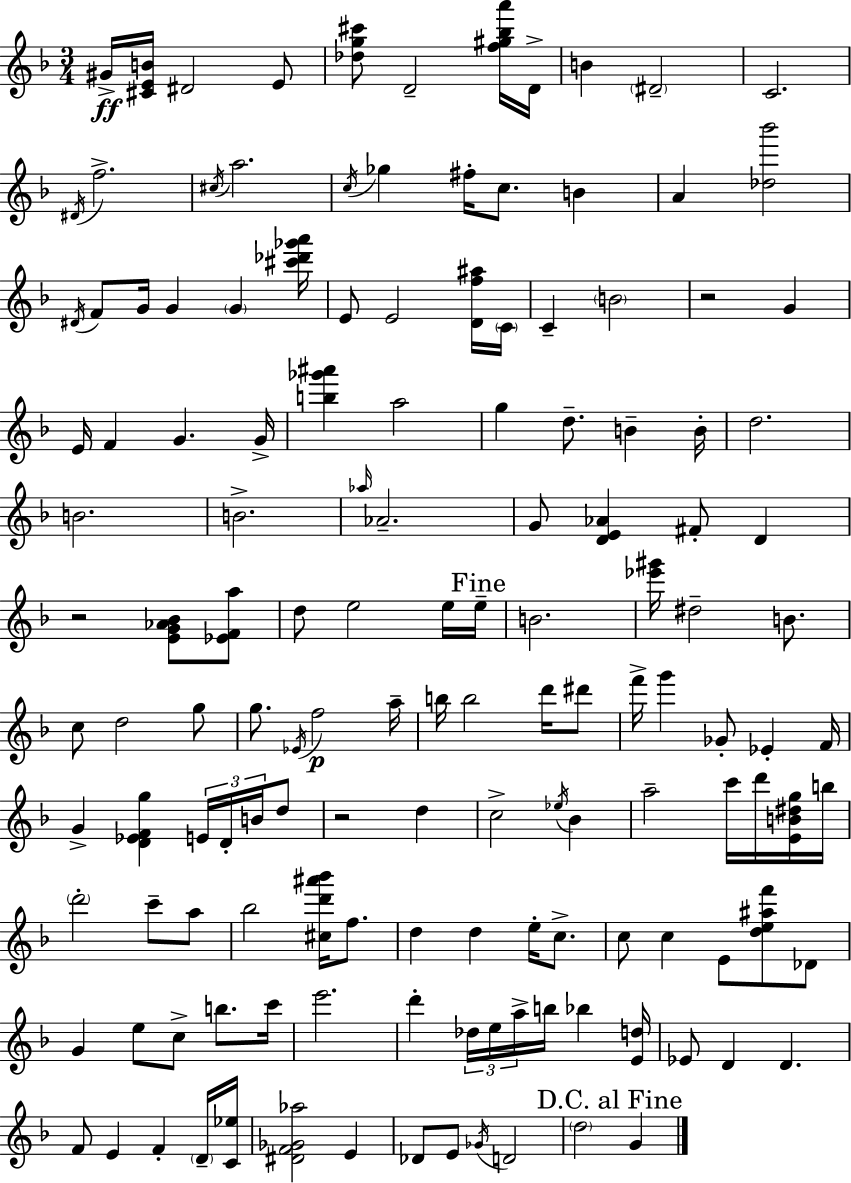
G#4/s [C#4,E4,B4]/s D#4/h E4/e [Db5,G5,C#6]/e D4/h [F5,G#5,Bb5,A6]/s D4/s B4/q D#4/h C4/h. {D#4/s} F5/h. {C#5/s} A5/h. {C5/s} Gb5/q F#5/s C5/e. B4/q A4/q [Db5,Bb6]/h {D#4/s} F4/e G4/s G4/q G4/q [C#6,Db6,Gb6,A6]/s E4/e E4/h [D4,F5,A#5]/s C4/s C4/q B4/h R/h G4/q E4/s F4/q G4/q. G4/s [B5,Gb6,A#6]/q A5/h G5/q D5/e. B4/q B4/s D5/h. B4/h. B4/h. {Ab5/s} Ab4/h. G4/e [D4,E4,Ab4]/q F#4/e D4/q R/h [E4,G4,Ab4,Bb4]/e [Eb4,F4,A5]/e D5/e E5/h E5/s E5/s B4/h. [Eb6,G#6]/s D#5/h B4/e. C5/e D5/h G5/e G5/e. {Eb4/s} F5/h A5/s B5/s B5/h D6/s D#6/e F6/s G6/q Gb4/e Eb4/q F4/s G4/q [D4,Eb4,F4,G5]/q 3(E4/s D4/s B4/s) D5/e R/h D5/q C5/h {Eb5/s} Bb4/q A5/h C6/s D6/s [E4,B4,D#5,G5]/s B5/s D6/h C6/e A5/e Bb5/h [C#5,D6,A#6,Bb6]/s F5/e. D5/q D5/q E5/s C5/e. C5/e C5/q E4/e [D5,E5,A#5,F6]/e Db4/e G4/q E5/e C5/e B5/e. C6/s E6/h. D6/q 3(Db5/s E5/s A5/s) B5/s Bb5/q [E4,D5]/s Eb4/e D4/q D4/q. F4/e E4/q F4/q D4/s [C4,Eb5]/s [D#4,F4,Gb4,Ab5]/h E4/q Db4/e E4/e {Gb4/s} D4/h D5/h G4/q